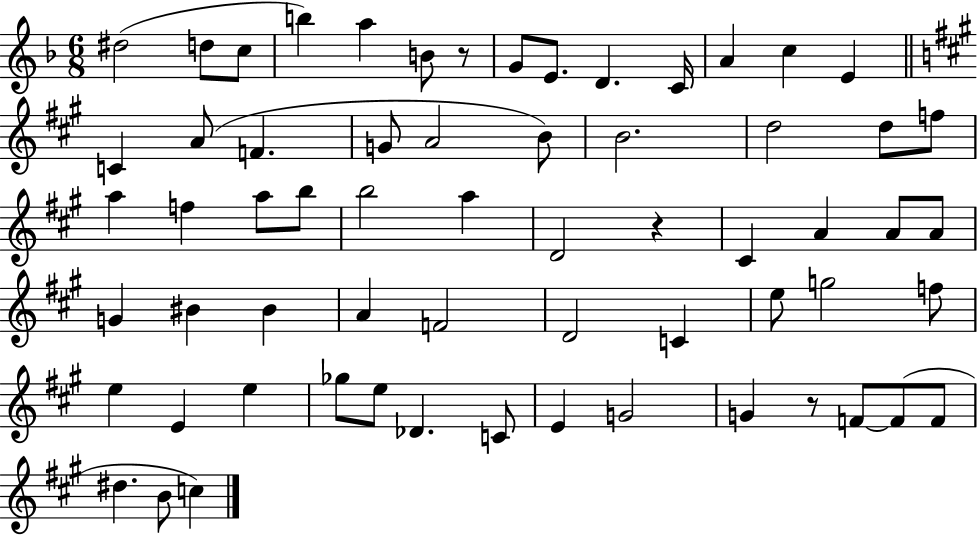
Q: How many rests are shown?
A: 3